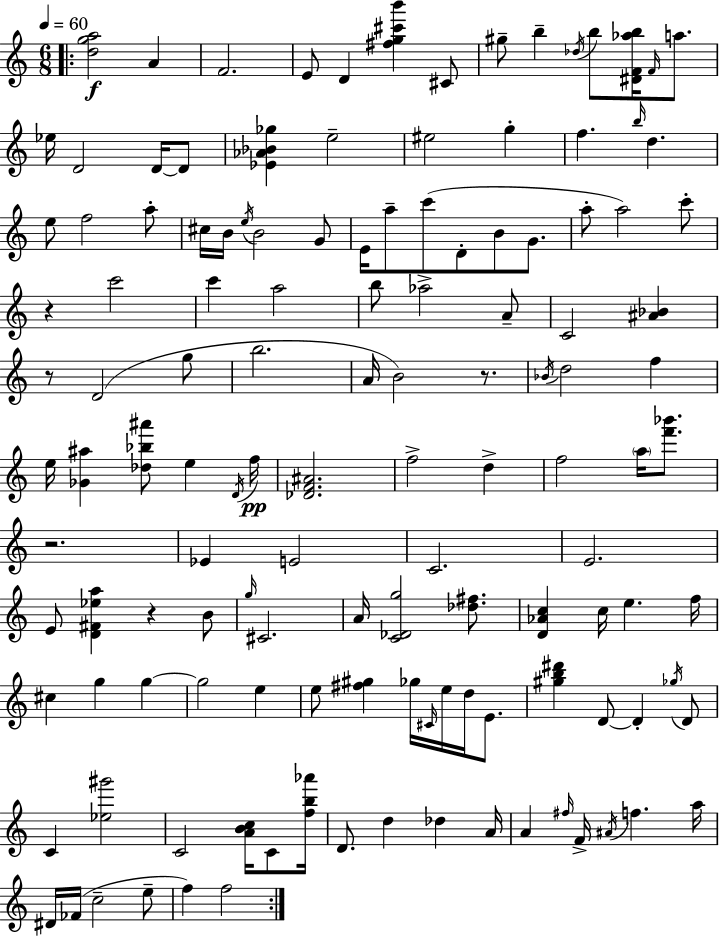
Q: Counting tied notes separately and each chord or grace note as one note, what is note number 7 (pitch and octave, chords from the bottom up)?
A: C#4